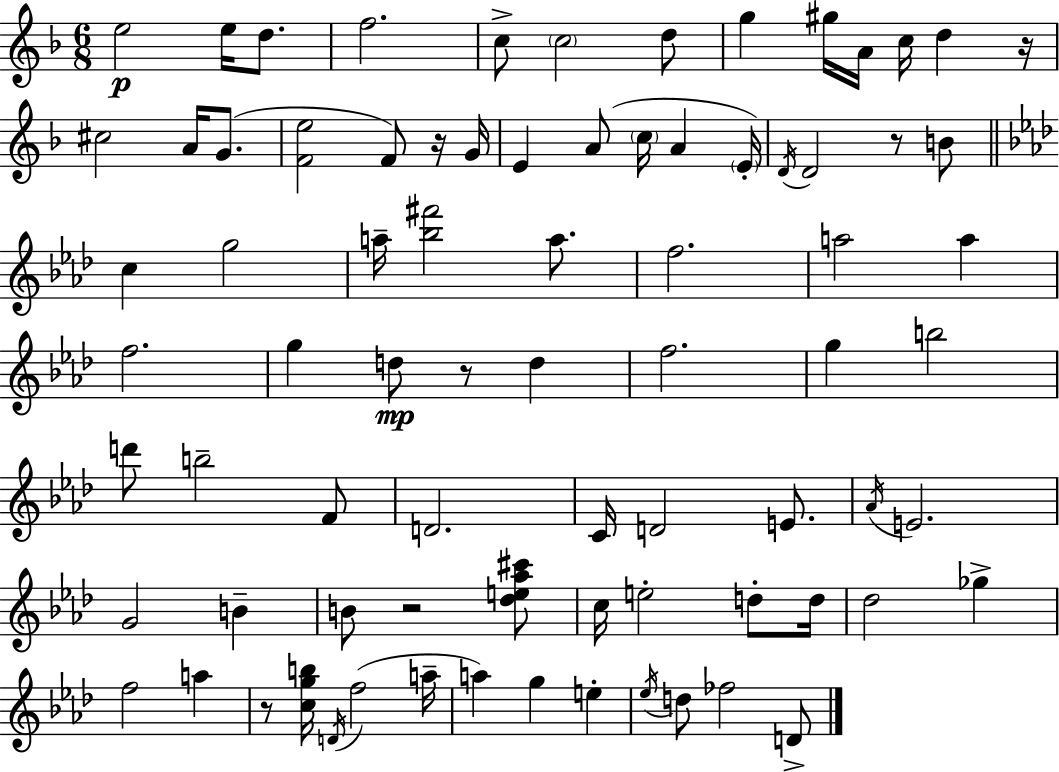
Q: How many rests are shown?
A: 6